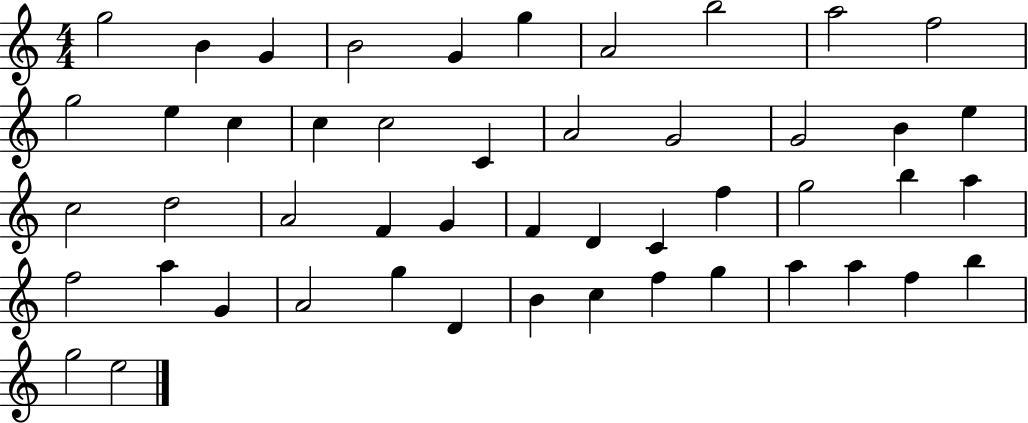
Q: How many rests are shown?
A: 0